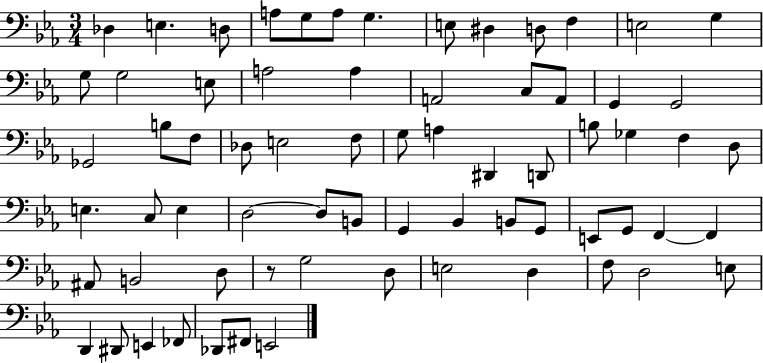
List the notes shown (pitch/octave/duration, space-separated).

Db3/q E3/q. D3/e A3/e G3/e A3/e G3/q. E3/e D#3/q D3/e F3/q E3/h G3/q G3/e G3/h E3/e A3/h A3/q A2/h C3/e A2/e G2/q G2/h Gb2/h B3/e F3/e Db3/e E3/h F3/e G3/e A3/q D#2/q D2/e B3/e Gb3/q F3/q D3/e E3/q. C3/e E3/q D3/h D3/e B2/e G2/q Bb2/q B2/e G2/e E2/e G2/e F2/q F2/q A#2/e B2/h D3/e R/e G3/h D3/e E3/h D3/q F3/e D3/h E3/e D2/q D#2/e E2/q Fb2/e Db2/e F#2/e E2/h